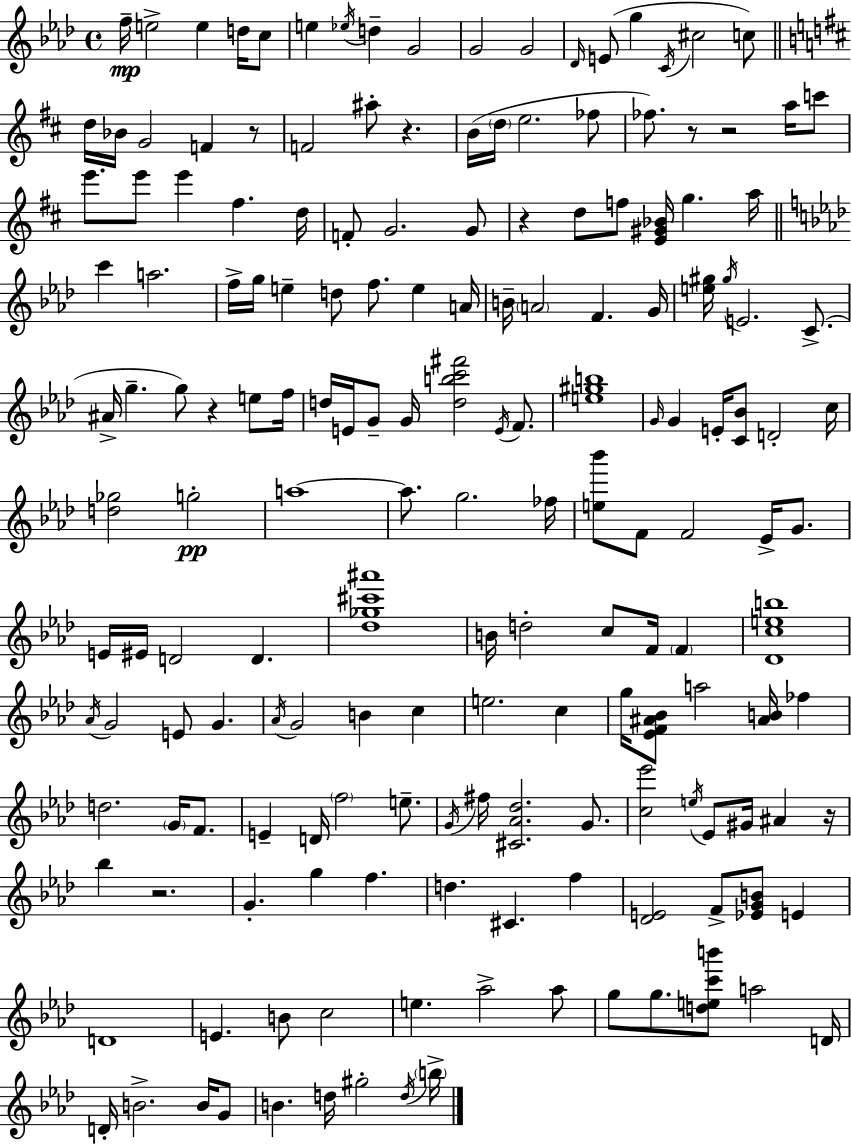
X:1
T:
M:C
L:1/8
K:Fm
!mp!!tenuto!f/2 !accent!=e4 =e2 =d/2 c | =e2 {/_e/2} !tenuto!=d2 G4 | G4 G4 | {D/2} (=E g2 {/C/2} ^c4 =c) ||
K:D
d/2 _B/2 G4 =F2 z | =F4 .^a z3 | (B/2 d/2 e6 _f | _f3/2) z z4 a/2 =c' |
e'3/2 e' e'2 f3 d/2 | .=F G6 G | z2 d =f [E^G_B]/2 =g3 a/2 ||
K:Ab
c'2 =a6 | !accent!f/2 g/2 !tenuto!=e2 =d f3/2 =e2 =A/2 | !tenuto!=B/2 =A4 F3 G/2 | [=e^g]/2 {/^g/2} =E6 (!accent!C3/2 |
!accent!^A/2 !tenuto!g3 g) z2 =e f/2 | =d/2 =E/2 !tenuto!G G/2 [=d=bc'^f']4 {/=E/2} =F3/2 | [=e^g=b]8 | {G/2} G2 .=E/2 [CB] .=D4 c/2 |
[=d_g]4 !pp!.=g4 | =a8- | =a3/2 g6 _f/2 | [=eb'] F F4 !accent!_E/2 G3/2 |
=E/2 ^E/2 =D4 =D3 | [d_g^c'^a']8 | =B/2 .=d4 c F/2 F2 | [Dc=e=b]8 |
{/A/2} G4 =E G3 | {/A/2} G4 =B2 c2 | =e6 c2 | g/2 [EF^AB] =a4 [^A=B]/2 _f2 |
=d6 G/2 F3/2 | !tenuto!=E2 =D/2 f4 !tenuto!=e3/2 | {/G/2} ^f/2 [^CAd]6 G3/2 | [ce']4 {/=e/2} _E ^G/2 ^A2 z/2 |
b2 z6 | .G3 g2 f3 | =d3 ^C3 f2 | [D=E]4 !accent!F [_EG=B] =E2 |
=D8 | =E3 =B c4 | =e3 !accent!a4 a | g g3/2 [=d=ec'=b'] =a4 =D/2 |
.=D/2 !accent!=B6 =B/2 G | =B3 =d/2 .^g4 {/=d/2} !accent!=b/2 |]